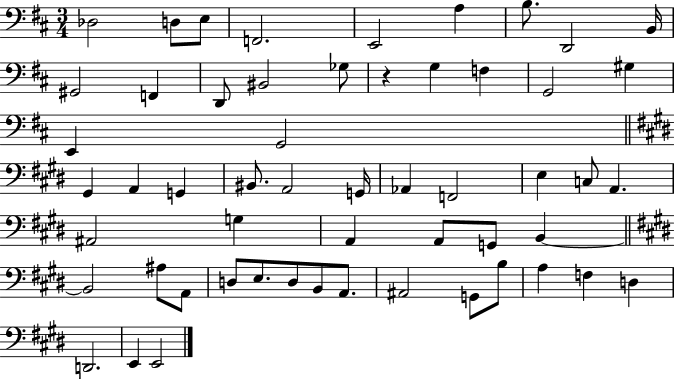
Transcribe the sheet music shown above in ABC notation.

X:1
T:
M:3/4
L:1/8
K:D clef=bass
_D,4 =D, E, | =F,,6 | E,,4 A,2 | B,3/2 D,,4 B,,/2 |
^G,,4 =F,,2 | D,, ^B,,4 _G, | z2 G,2 =F,2 | G,,4 ^G,2 |
E,,2 G,,4 ||
K:E clef=bass
G,,2 A,,2 =G,,2 | ^B,,3/2 A,,4 =G,,/2 | _A,,2 =F,,4 | E,2 =C, A,,3 |
^A,,4 =G,2 | A,,2 A,, =G,, B,,2- ||
K:E clef=bass
B,,4 ^A, =A,, | =D, E,3/2 =D, B,, A,,3/2 | ^A,,4 =G,, B, | A,2 =F,2 =D,2 |
=D,,6 | E,,2 E,,4 |]